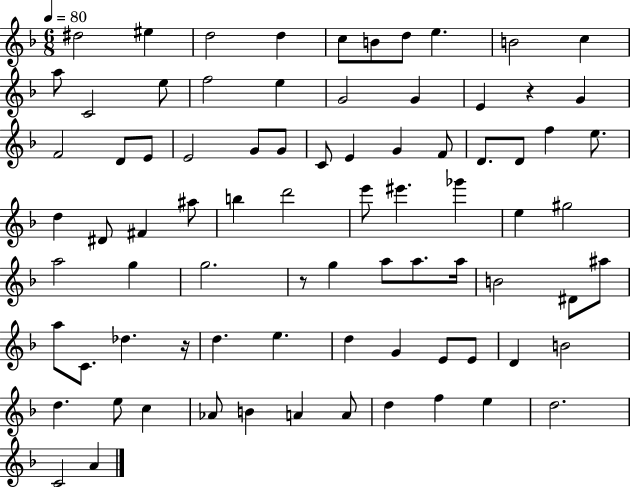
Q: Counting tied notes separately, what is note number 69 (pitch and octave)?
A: Ab4